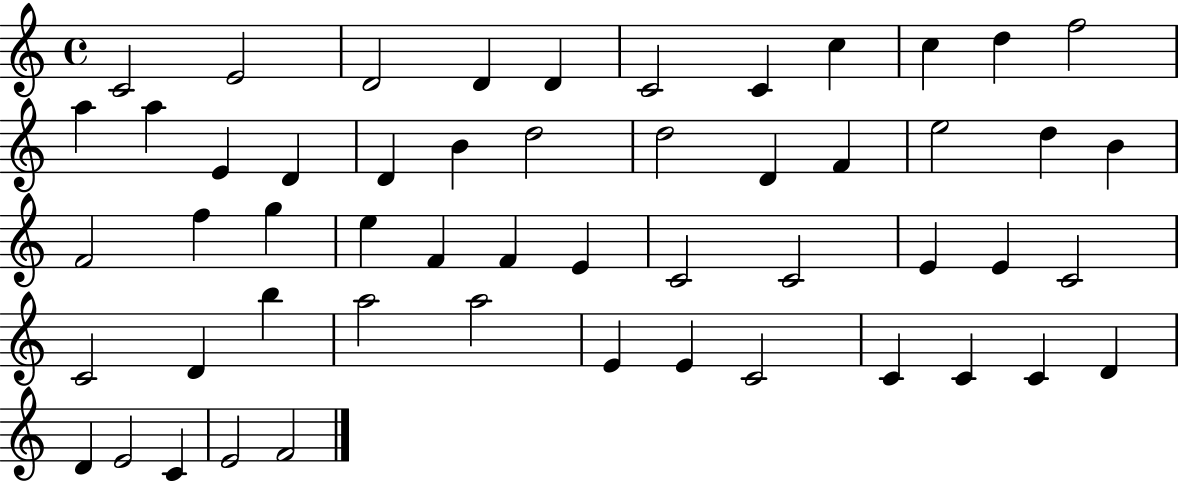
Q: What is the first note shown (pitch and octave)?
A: C4